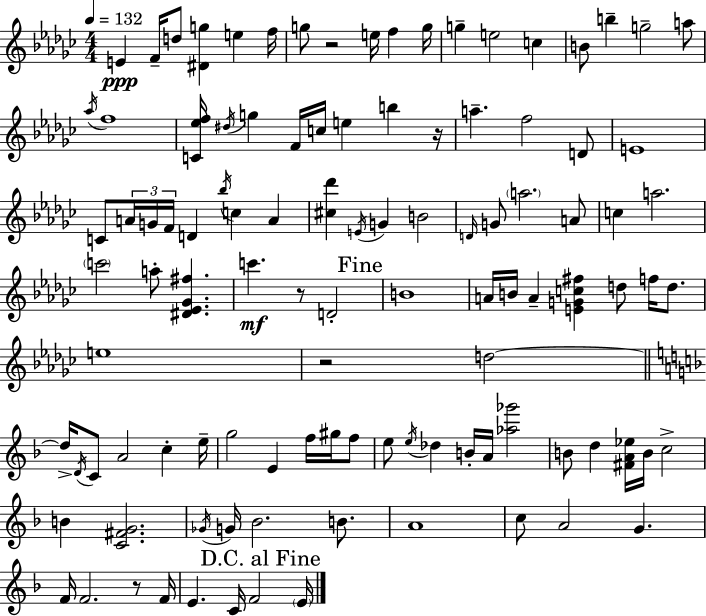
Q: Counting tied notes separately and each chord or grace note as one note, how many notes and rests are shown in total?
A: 107